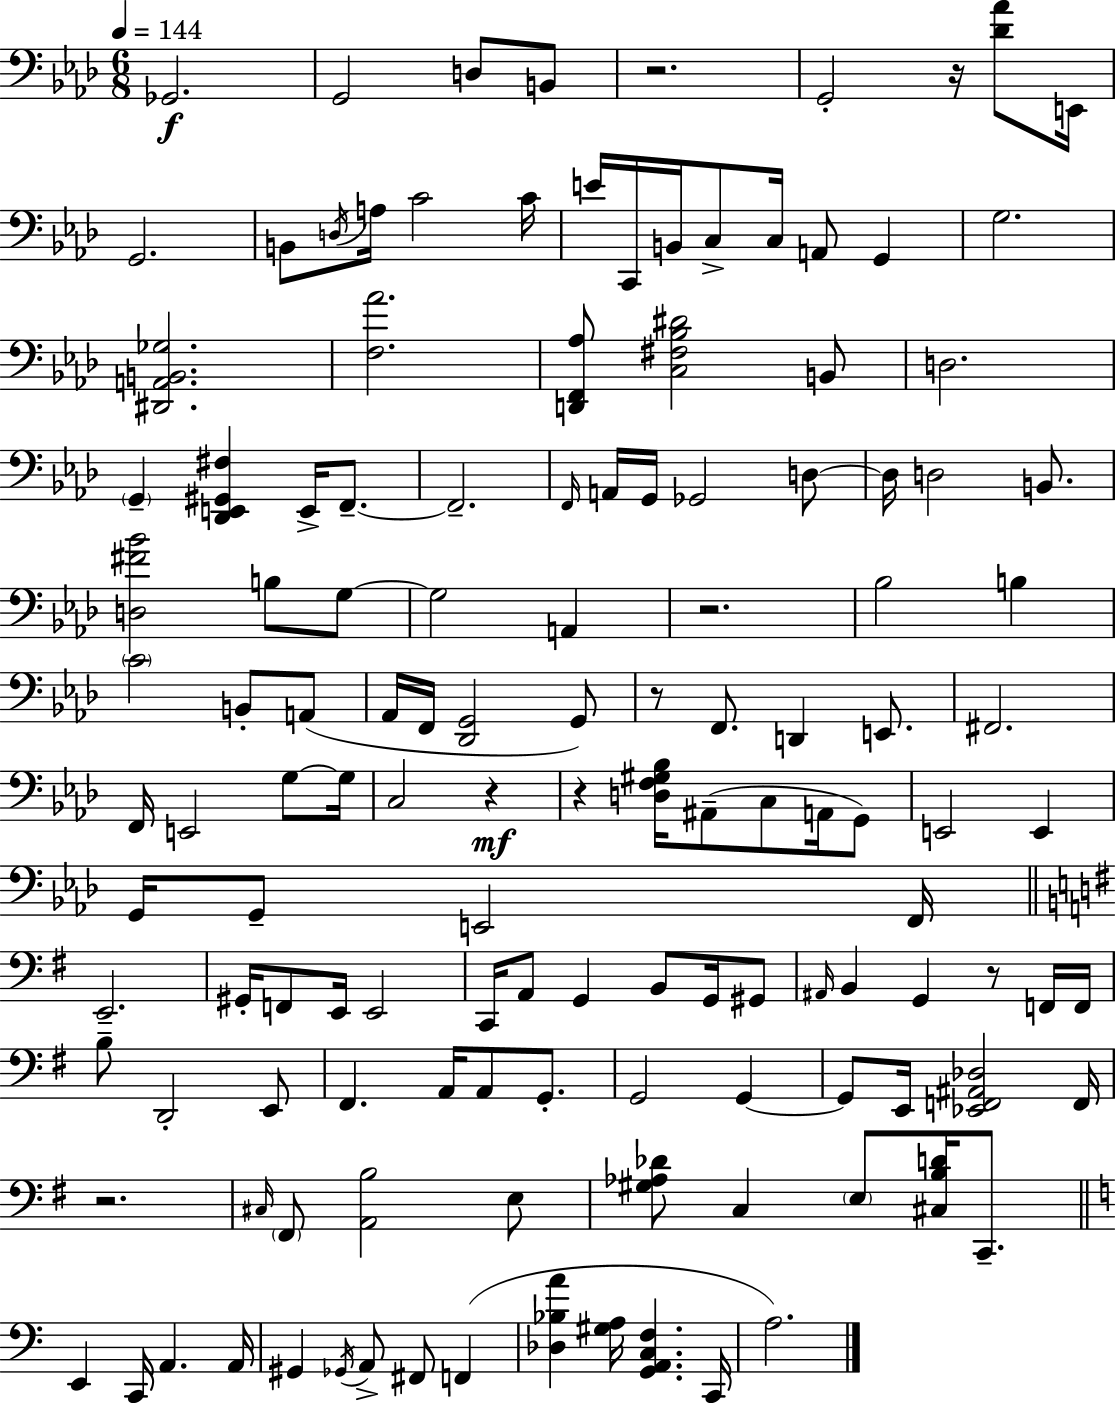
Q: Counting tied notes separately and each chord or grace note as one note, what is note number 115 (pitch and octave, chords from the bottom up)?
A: A2